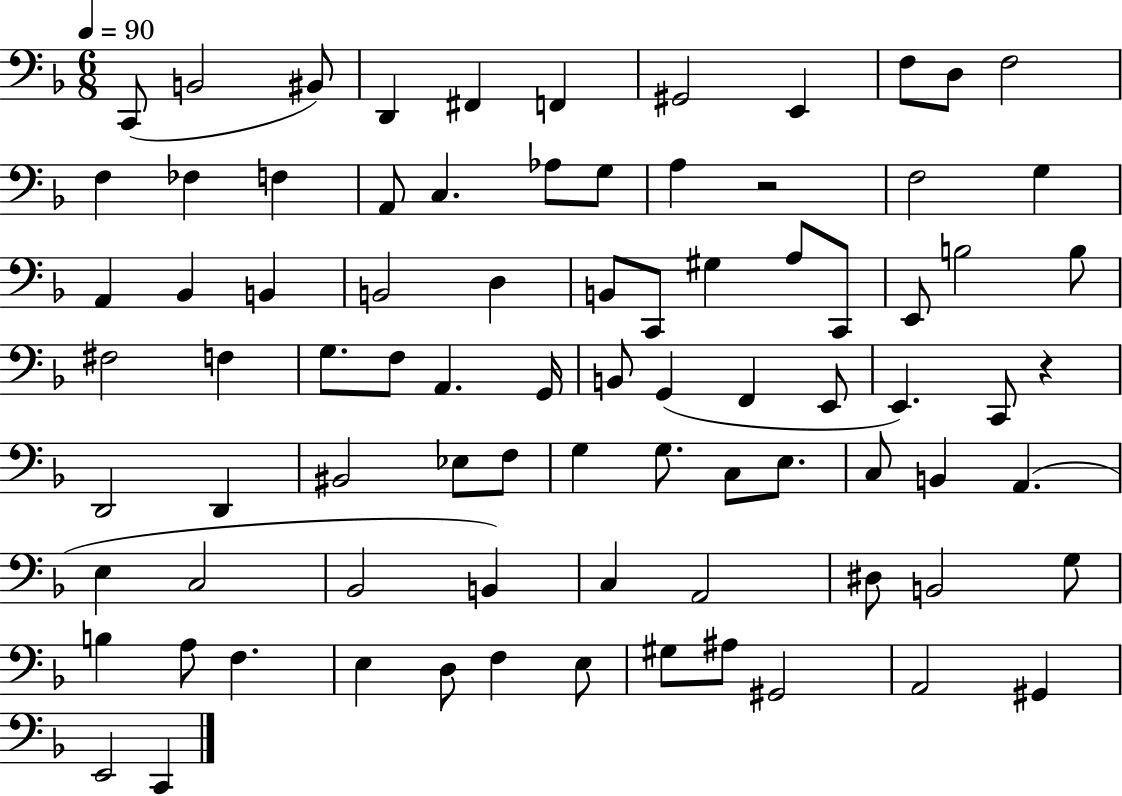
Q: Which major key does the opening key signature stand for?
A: F major